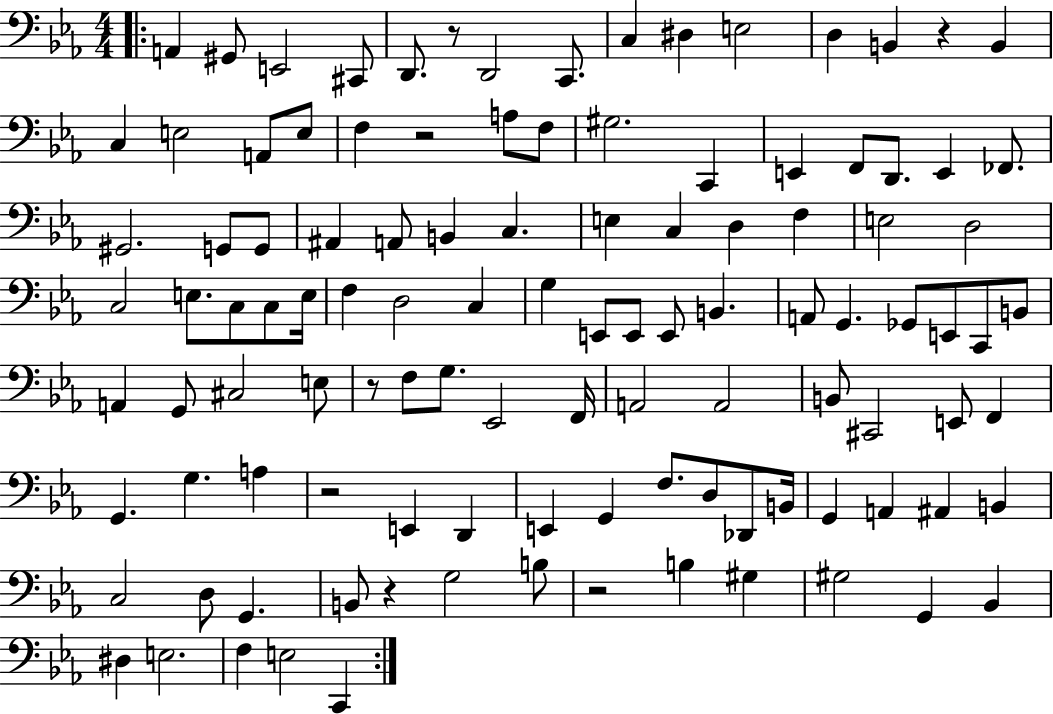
A2/q G#2/e E2/h C#2/e D2/e. R/e D2/h C2/e. C3/q D#3/q E3/h D3/q B2/q R/q B2/q C3/q E3/h A2/e E3/e F3/q R/h A3/e F3/e G#3/h. C2/q E2/q F2/e D2/e. E2/q Fb2/e. G#2/h. G2/e G2/e A#2/q A2/e B2/q C3/q. E3/q C3/q D3/q F3/q E3/h D3/h C3/h E3/e. C3/e C3/e E3/s F3/q D3/h C3/q G3/q E2/e E2/e E2/e B2/q. A2/e G2/q. Gb2/e E2/e C2/e B2/e A2/q G2/e C#3/h E3/e R/e F3/e G3/e. Eb2/h F2/s A2/h A2/h B2/e C#2/h E2/e F2/q G2/q. G3/q. A3/q R/h E2/q D2/q E2/q G2/q F3/e. D3/e Db2/e B2/s G2/q A2/q A#2/q B2/q C3/h D3/e G2/q. B2/e R/q G3/h B3/e R/h B3/q G#3/q G#3/h G2/q Bb2/q D#3/q E3/h. F3/q E3/h C2/q